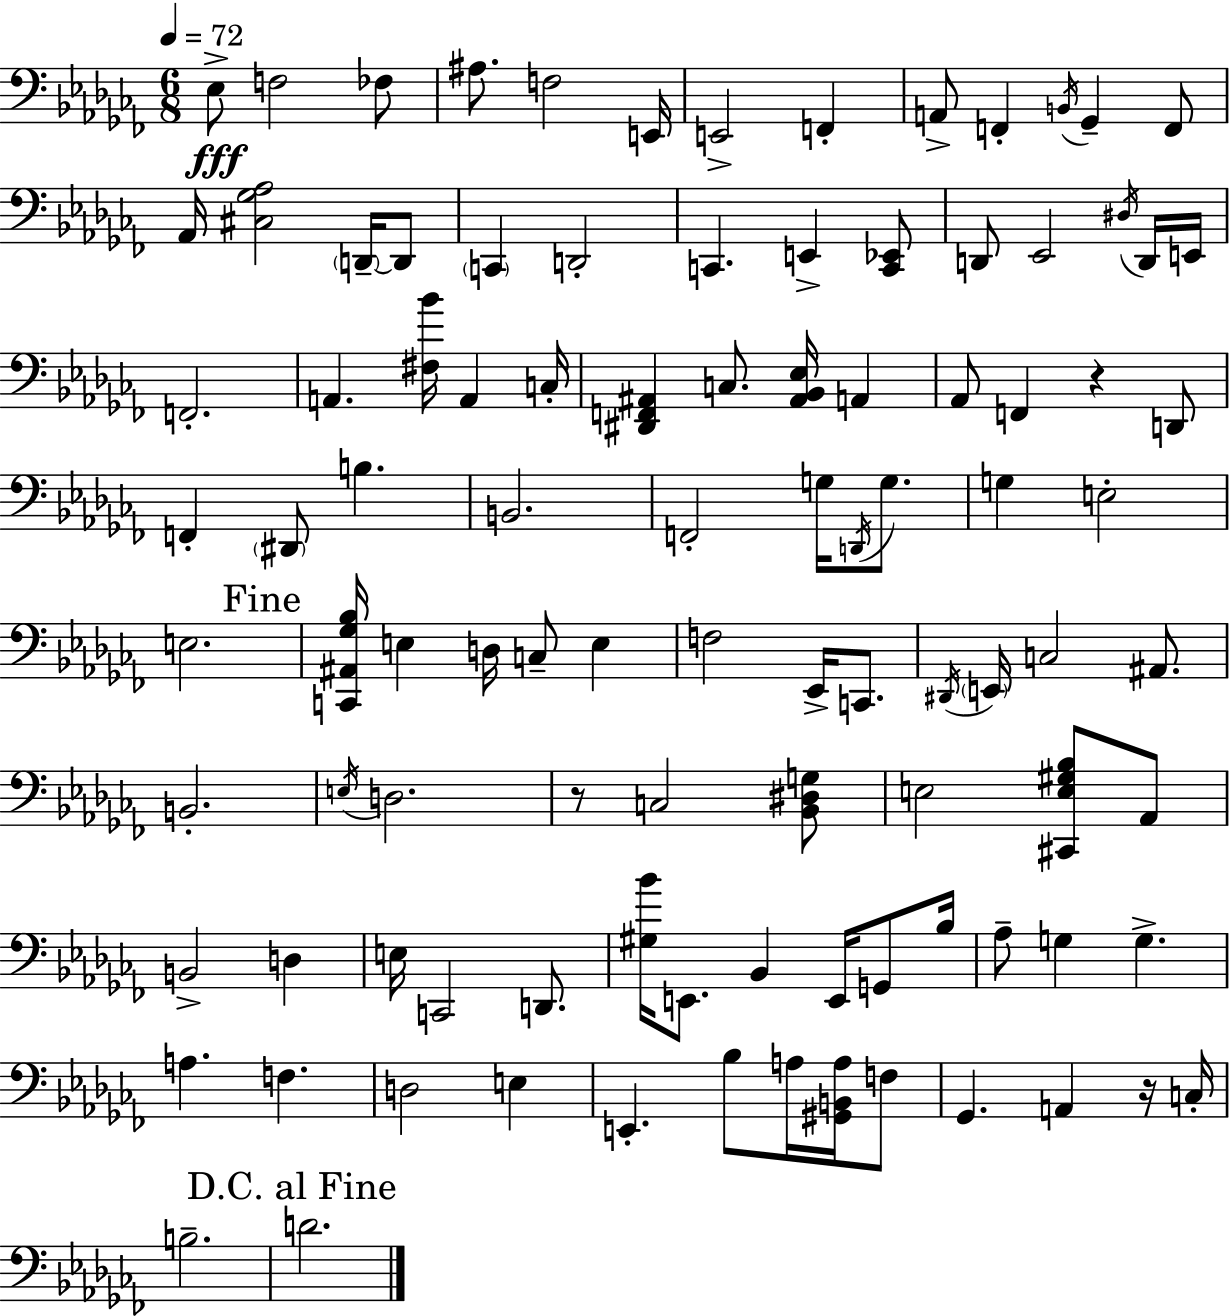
X:1
T:
M:6/8
L:1/8
Q:1/4=72
K:Abm clef=bass
!fff!!accent!E, =F,4 _F, | ^A,3/2 =F,4 =E,,/2 | !accent!=E,,4 .=F,,2 | !accent!=A,, .=F,,2 {/=B,,/2} !tenuto!G,,2 =F,, |
A,,/2 [^C,G,A,]4 !tenuto!=D,,/2- =D,, | =C,,2 .=D,,4 | =C,,3 !accent!=E,,2 [=C,,_E,,] | =D,, E,,4 {/^D,/2} =D,,/2 =E,,/2 |
.=F,,6 | =A,,3 [^F,B]/2 =A,,2 .=C,/2 | [^D,,=F,,^A,,]2 =C,3/2 [^A,,B,,E,]/2 =A,,2 | A,, =F,,2 z2 =D,, |
.=F,,2 ^D,, =B,3 | =B,,6 | .=F,,4 =G,/2 {/=D,,/2} =G,3/2 | =G,2 .=E,4 |
=E,6 "^Fine"| [=C,,^A,,G,B,]/2 =E,2 =D,/2 !tenuto!=C, =E,2 | =F,4 !accent!E,,/2 =C,,3/2 | {/^D,,/2} =E,,/2 =C,4 ^A,,3/2 |
.=B,,6 | {/=E,/2} =D,6 | z =C,4 [B,,^D,=G,] | =E,4 [^C,,=E,^G,B,] A,, |
!accent!=B,,4 =D,2 | =E,/2 =C,,4 =D,,3/2 | [^G,B]/2 =E,,3/2 B,,2 =E,,/2 =G,, B,/2 | !tenuto!A, =G,2 !accent!=G,3 |
=A,3 =F,3 | =D,4 =E,2 | .=E,,3 B, =A,/2 [^G,,=B,,=A,]/2 =F, | G,,3 =A,,2 z/2 .=C,/2 |
!tenuto!=B,6 | =D6 "^D.C. al Fine"|]